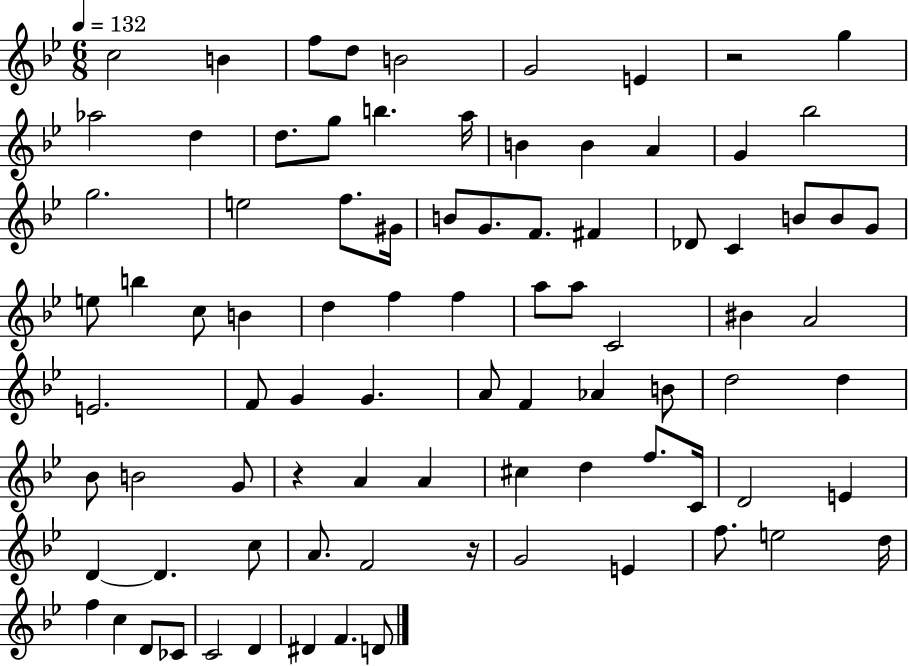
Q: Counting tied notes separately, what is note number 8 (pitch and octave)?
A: G5